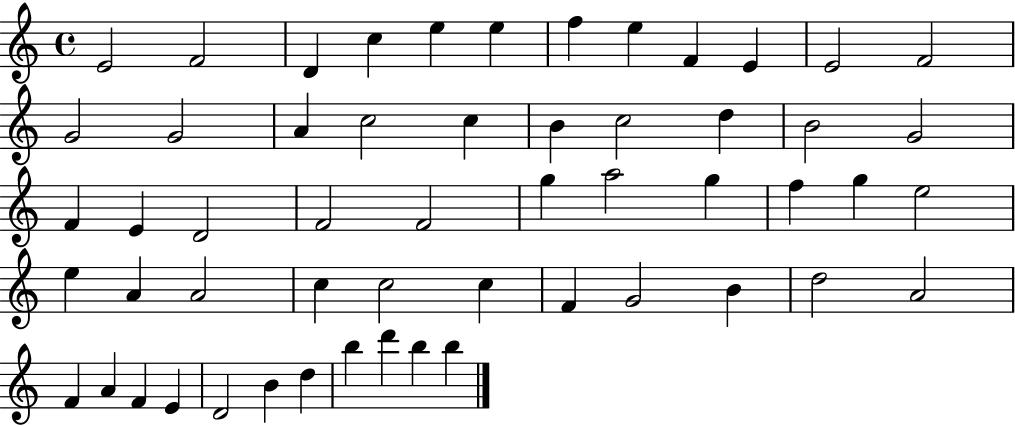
X:1
T:
M:C
L:1/8
K:C
E4 F4 | D2 c2 e2 e2 | f2 e2 F2 E2 | E4 F4 |
G4 G4 | A2 c4 c2 | B2 c4 d2 | B4 G4 |
F2 E2 D4 | F4 F4 | g2 a4 g2 | f2 g2 e4 |
e2 A2 A4 | c2 c4 c2 | F2 G4 B2 | d4 A4 |
F2 A2 F2 E2 | D4 B2 d2 | b2 d'2 b2 b2 |]